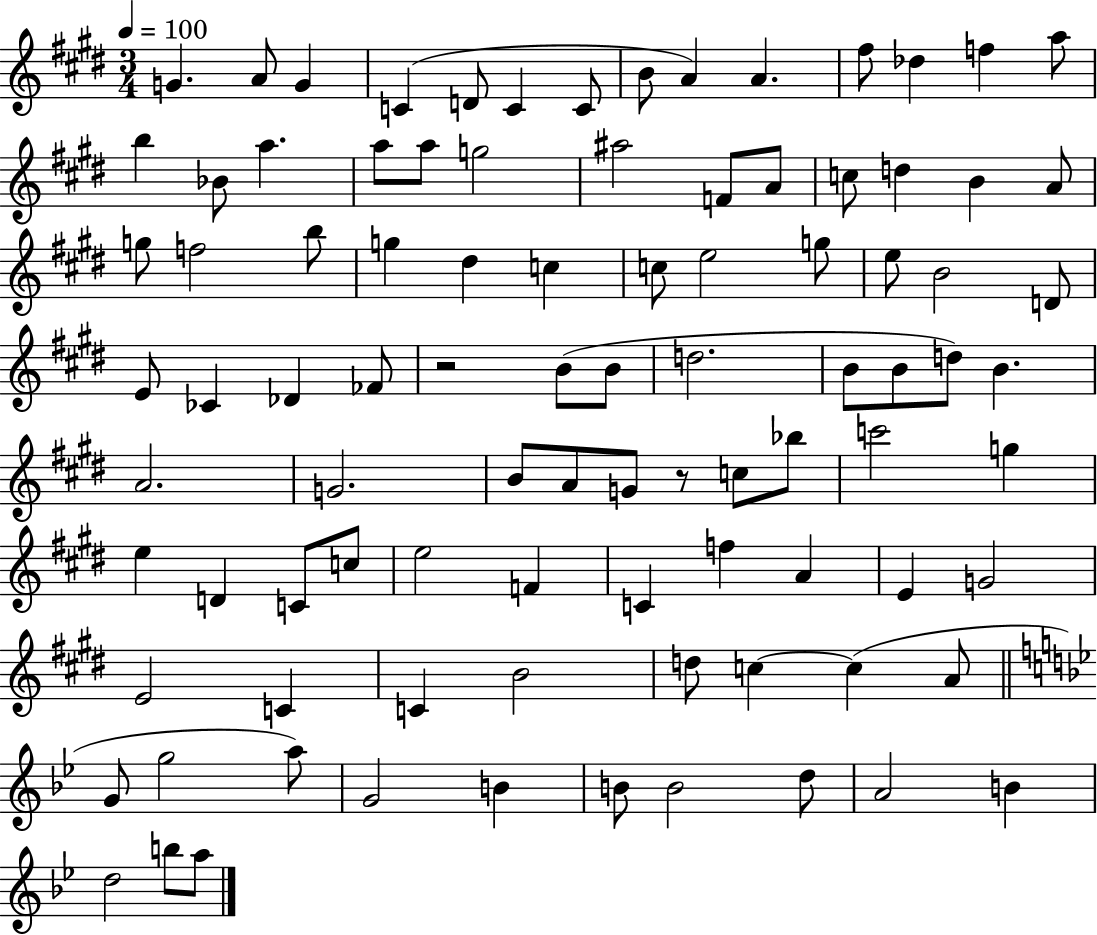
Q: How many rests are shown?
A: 2